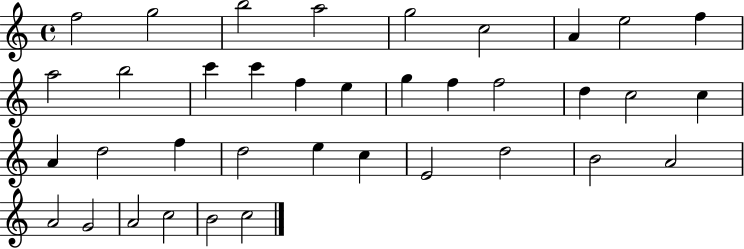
X:1
T:
M:C
L:1/8
K:C
f4 g4 | b4 a4 | g4 c4 | A2 e4 f2 |
a4 b4 | c'2 c'2 f2 e2 | g2 f2 f4 | d2 c4 c2 |
A2 d4 f2 | d4 e2 c2 | E4 d4 | B4 A4 |
A4 G4 | A4 c4 | B4 c4 |]